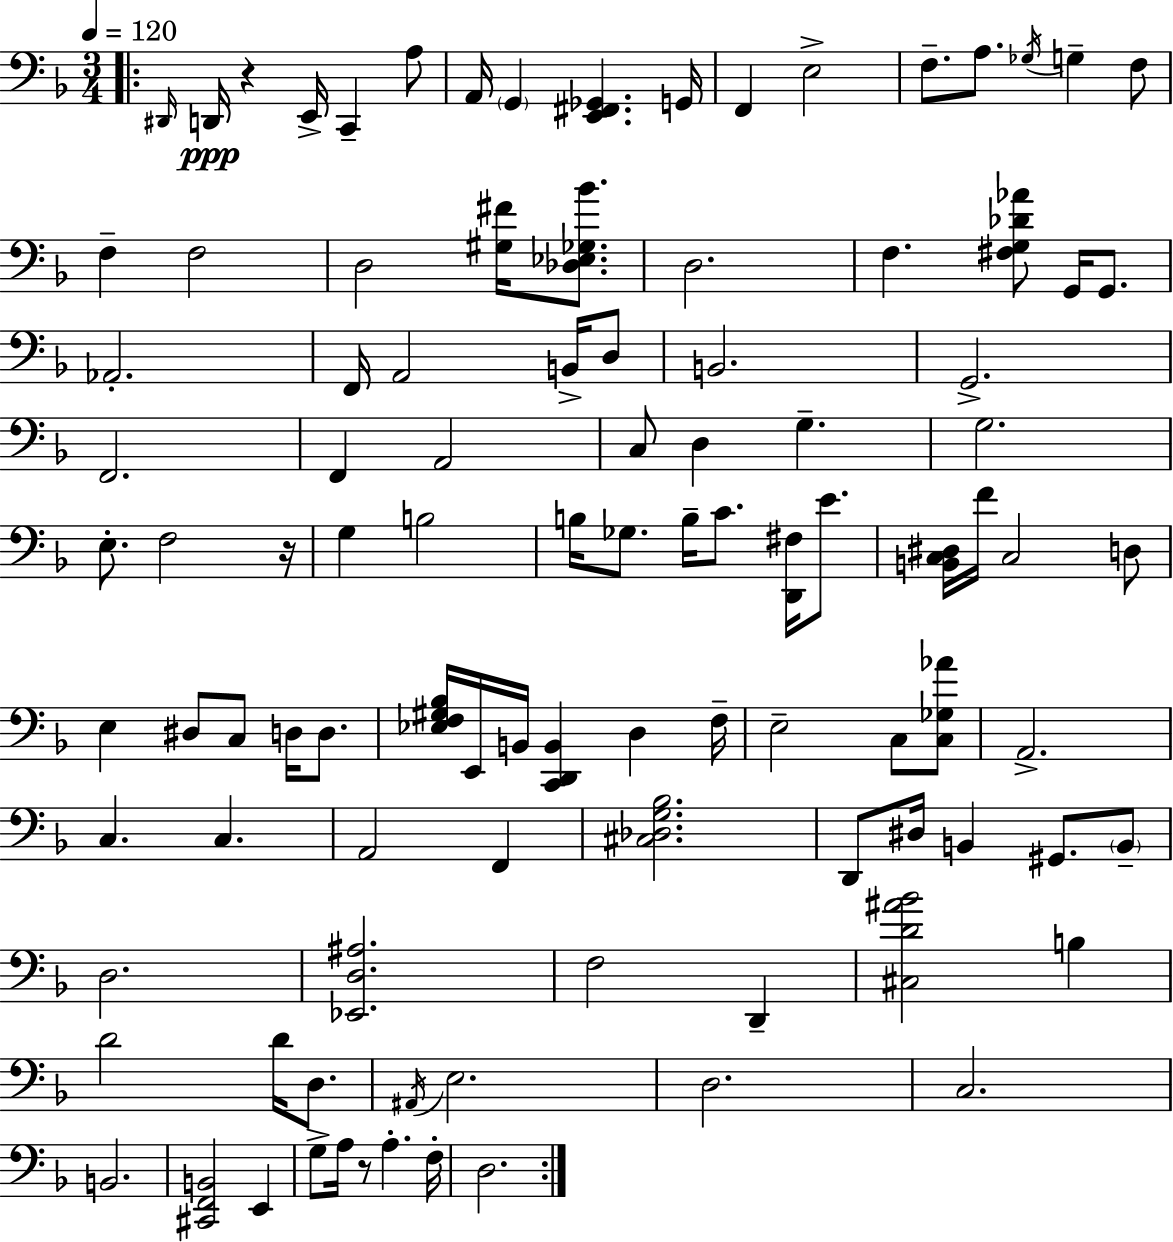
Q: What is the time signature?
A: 3/4